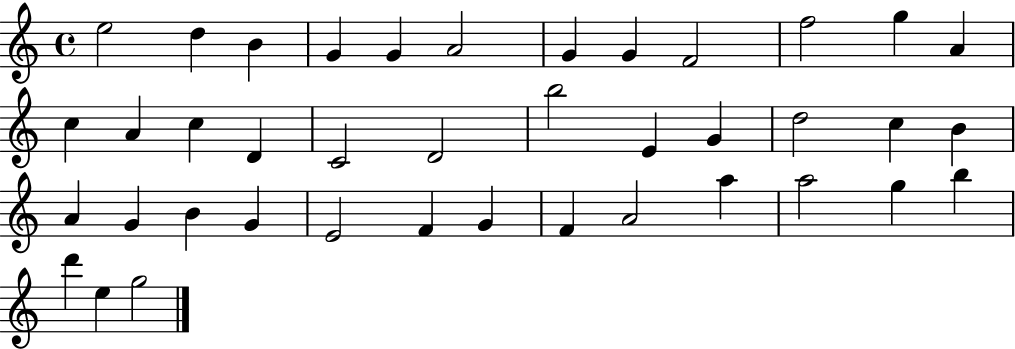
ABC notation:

X:1
T:
M:C
L:1/8
K:C
e4 d2 B2 | G2 G2 A4 | G2 G2 F4 | f4 g2 A2 |
c2 A2 c2 D2 | C4 D4 | b4 E2 G2 | d4 c2 B2 |
A2 G2 B2 G2 | E4 F2 G2 | F2 A4 a2 | a4 g2 b2 |
d'2 e2 g4 |]